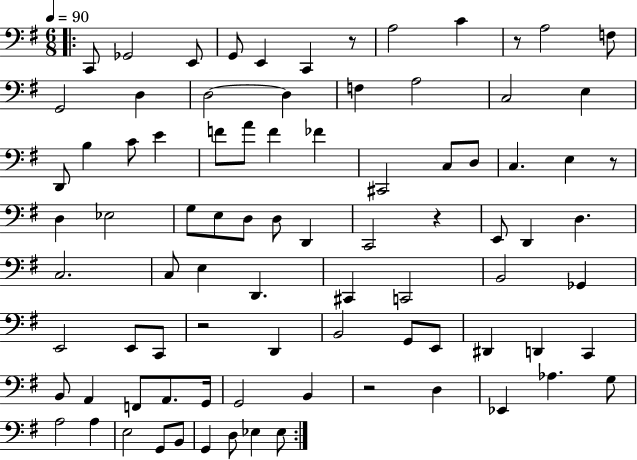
{
  \clef bass
  \numericTimeSignature
  \time 6/8
  \key g \major
  \tempo 4 = 90
  \repeat volta 2 { \bar ".|:" c,8 ges,2 e,8 | g,8 e,4 c,4 r8 | a2 c'4 | r8 a2 f8 | \break g,2 d4 | d2~ d4 | f4 a2 | c2 e4 | \break d,8 b4 c'8 e'4 | f'8 a'8 f'4 fes'4 | cis,2 c8 d8 | c4. e4 r8 | \break d4 ees2 | g8 e8 d8 d8 d,4 | c,2 r4 | e,8 d,4 d4. | \break c2. | c8 e4 d,4. | cis,4 c,2 | b,2 ges,4 | \break e,2 e,8 c,8 | r2 d,4 | b,2 g,8 e,8 | dis,4 d,4 c,4 | \break b,8 a,4 f,8 a,8. g,16 | g,2 b,4 | r2 d4 | ees,4 aes4. g8 | \break a2 a4 | e2 g,8 b,8 | g,4 d8 ees4 ees8 | }
}